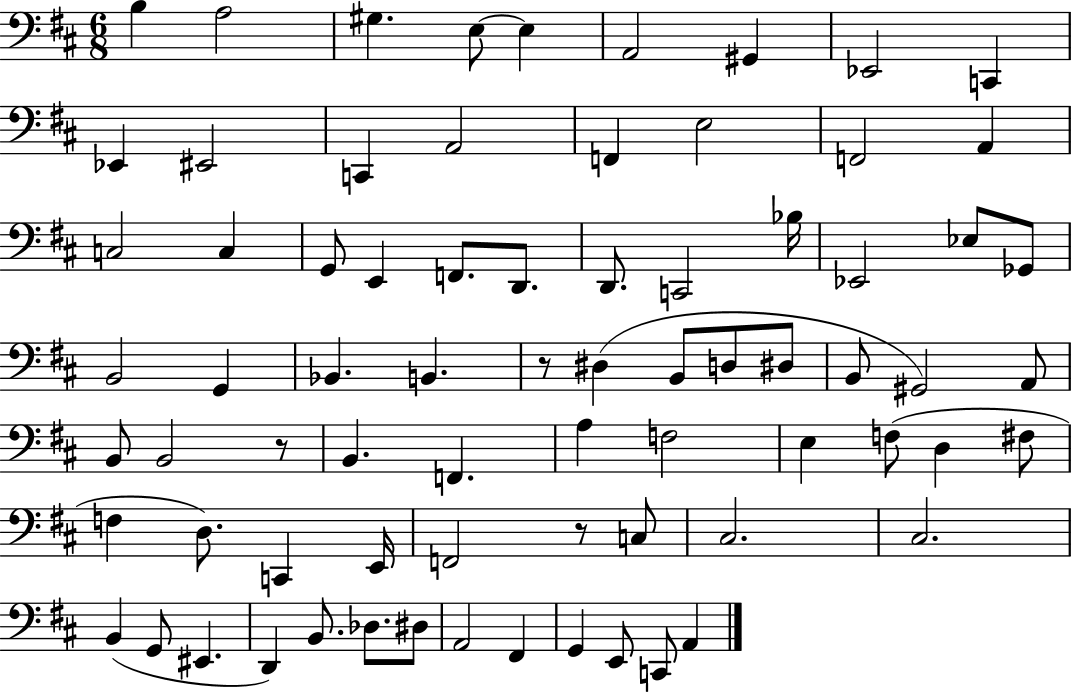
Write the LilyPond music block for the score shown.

{
  \clef bass
  \numericTimeSignature
  \time 6/8
  \key d \major
  b4 a2 | gis4. e8~ e4 | a,2 gis,4 | ees,2 c,4 | \break ees,4 eis,2 | c,4 a,2 | f,4 e2 | f,2 a,4 | \break c2 c4 | g,8 e,4 f,8. d,8. | d,8. c,2 bes16 | ees,2 ees8 ges,8 | \break b,2 g,4 | bes,4. b,4. | r8 dis4( b,8 d8 dis8 | b,8 gis,2) a,8 | \break b,8 b,2 r8 | b,4. f,4. | a4 f2 | e4 f8( d4 fis8 | \break f4 d8.) c,4 e,16 | f,2 r8 c8 | cis2. | cis2. | \break b,4( g,8 eis,4. | d,4) b,8. des8. dis8 | a,2 fis,4 | g,4 e,8 c,8 a,4 | \break \bar "|."
}